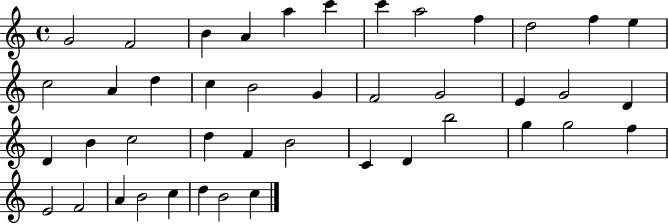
G4/h F4/h B4/q A4/q A5/q C6/q C6/q A5/h F5/q D5/h F5/q E5/q C5/h A4/q D5/q C5/q B4/h G4/q F4/h G4/h E4/q G4/h D4/q D4/q B4/q C5/h D5/q F4/q B4/h C4/q D4/q B5/h G5/q G5/h F5/q E4/h F4/h A4/q B4/h C5/q D5/q B4/h C5/q